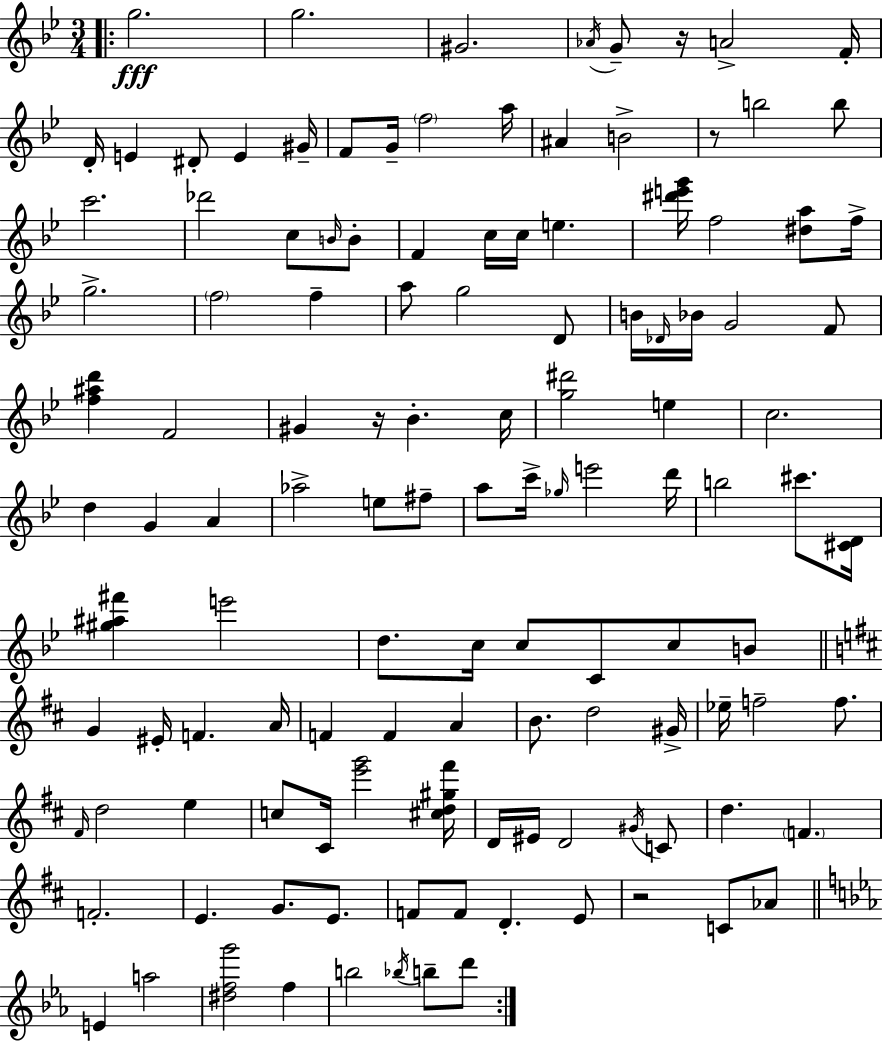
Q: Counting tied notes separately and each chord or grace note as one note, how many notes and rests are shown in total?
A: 123